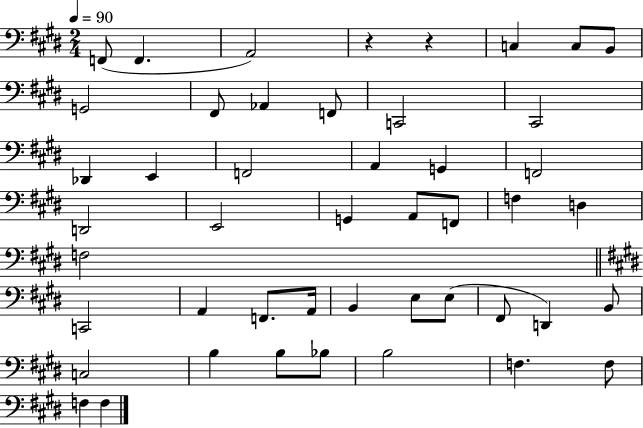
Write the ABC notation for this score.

X:1
T:
M:2/4
L:1/8
Q:1/4=90
K:E clef=bass
(=F,, =F,,3 | A,,4) | z2 z2 | =C,2 =C, B,, |
=G,,4 | F,, _A,,2 =F,, | =C,,4 | C,,4 |
_D,,2 E,,2 | =F,,4 | A,,2 =G,,2 | =F,,4 |
=D,,4 | E,,4 | =G,,2 A,, =F,, | =F,2 =D,2 |
=F,4 ||
K:E clef=bass
=C,,4 | A,,2 =F,,3/2 A,,/2 | B,,2 E, (E, | F,, =D,,2) B,, |
=C,4 | B,2 B, _B, | B,4 | =F,3 =F, |
=F,2 =F,2 |]